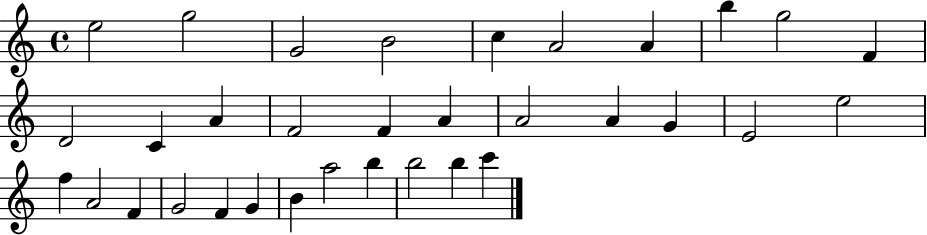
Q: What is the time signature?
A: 4/4